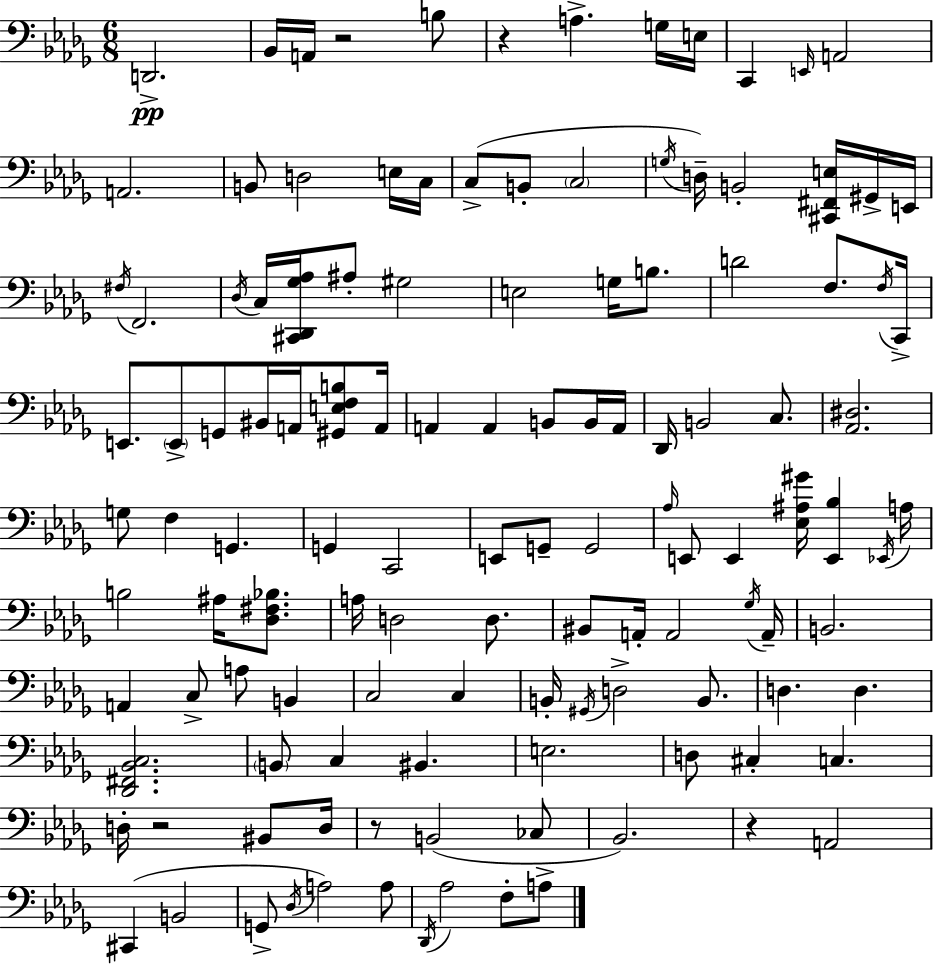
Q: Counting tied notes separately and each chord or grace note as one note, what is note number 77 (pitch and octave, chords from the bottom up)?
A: A2